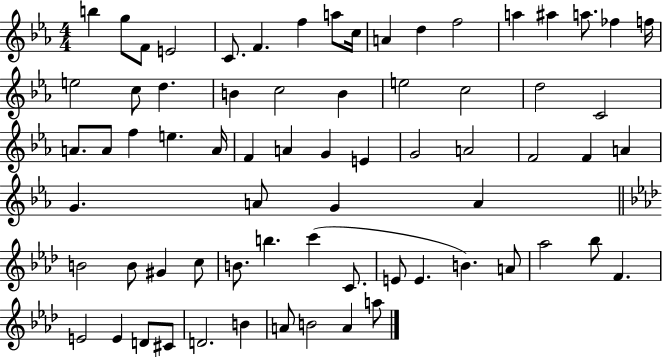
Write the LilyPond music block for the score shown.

{
  \clef treble
  \numericTimeSignature
  \time 4/4
  \key ees \major
  b''4 g''8 f'8 e'2 | c'8. f'4. f''4 a''8 c''16 | a'4 d''4 f''2 | a''4 ais''4 a''8. fes''4 f''16 | \break e''2 c''8 d''4. | b'4 c''2 b'4 | e''2 c''2 | d''2 c'2 | \break a'8. a'8 f''4 e''4. a'16 | f'4 a'4 g'4 e'4 | g'2 a'2 | f'2 f'4 a'4 | \break g'4. a'8 g'4 a'4 | \bar "||" \break \key aes \major b'2 b'8 gis'4 c''8 | b'8. b''4. c'''4( c'8. | e'8 e'4. b'4.) a'8 | aes''2 bes''8 f'4. | \break e'2 e'4 d'8 cis'8 | d'2. b'4 | a'8 b'2 a'4 a''8 | \bar "|."
}